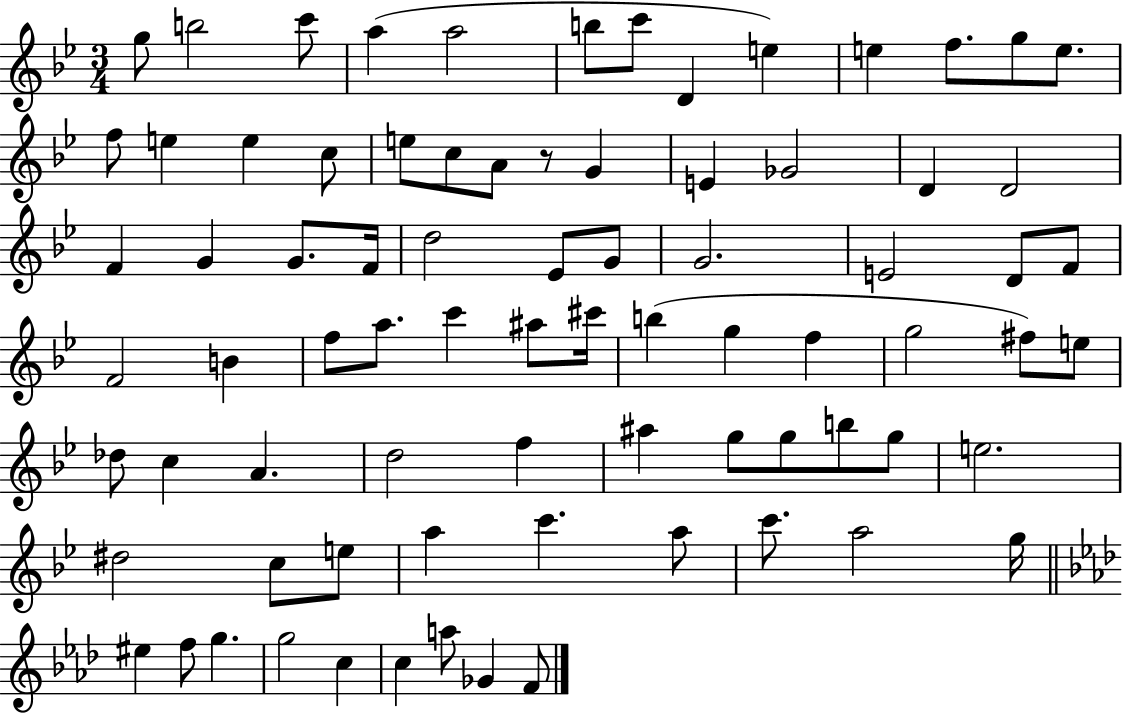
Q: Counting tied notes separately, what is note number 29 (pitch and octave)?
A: F4